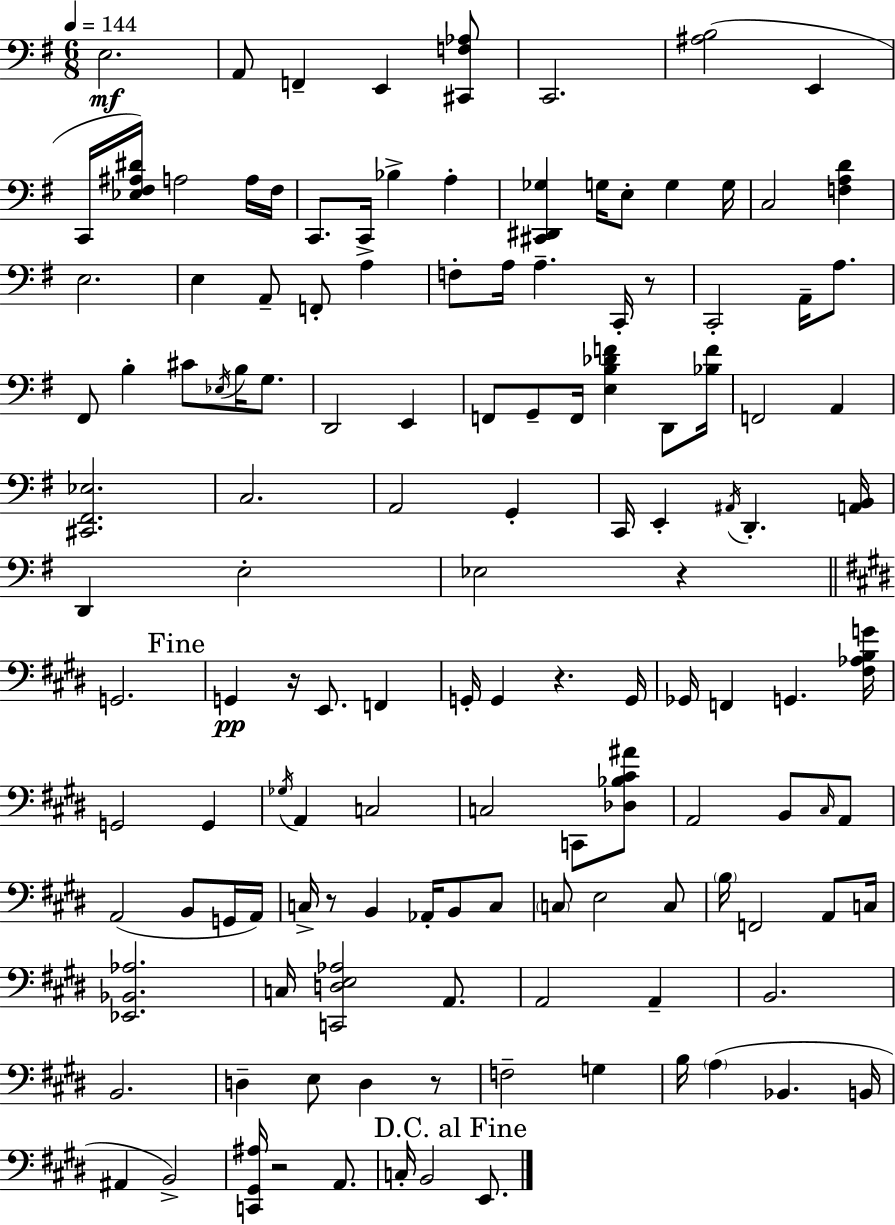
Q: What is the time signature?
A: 6/8